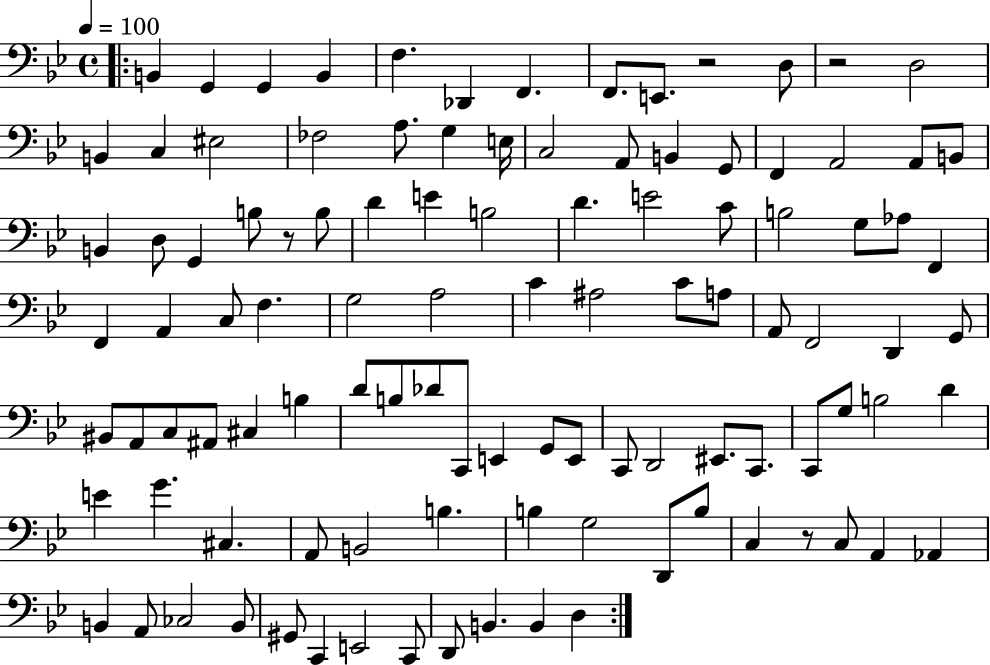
X:1
T:
M:C
L:1/8
Q:1/4=100
K:Bb clef=bass
|: =B,,2 G,,2 G,,2 =B,,2 | F,3 _D,,2 F,,3 | F,,3/2 =E,,3/2 z4 D, | z4 D,4 |
=B,,2 C,2 ^E,4 | _F,4 A,3/2 G,2 =E,/2 | C,4 A,, =B,,2 G,, | F,,2 A,,4 A,, =B,, |
=B,,2 D, G,,2 =B, z =B, | D2 =E2 =B,4 | D3 =E4 C | =B,4 G, _A, F,,2 |
F,,2 A,,2 C, F,3 | G,4 A,4 | C2 ^A,4 C =A, | A,, F,,4 D,,2 G,, |
^B,, A,, C, ^A,, ^C,2 =B,2 | D =B, _D C,, =E,,2 G,, =E,, | C,, D,,4 ^E,,3/2 C,,3/2 | C,, G, =B,4 D2 |
=E2 G3 ^C,3 | A,, =B,,4 =B,3 | =B,2 G,4 D,, =B, | C,2 z C, A,,2 _A,,2 |
=B,,2 A,, _C,4 =B,, | ^G,, C,,2 =E,,4 C,, | D,, =B,,3 =B,,2 D,2 :|